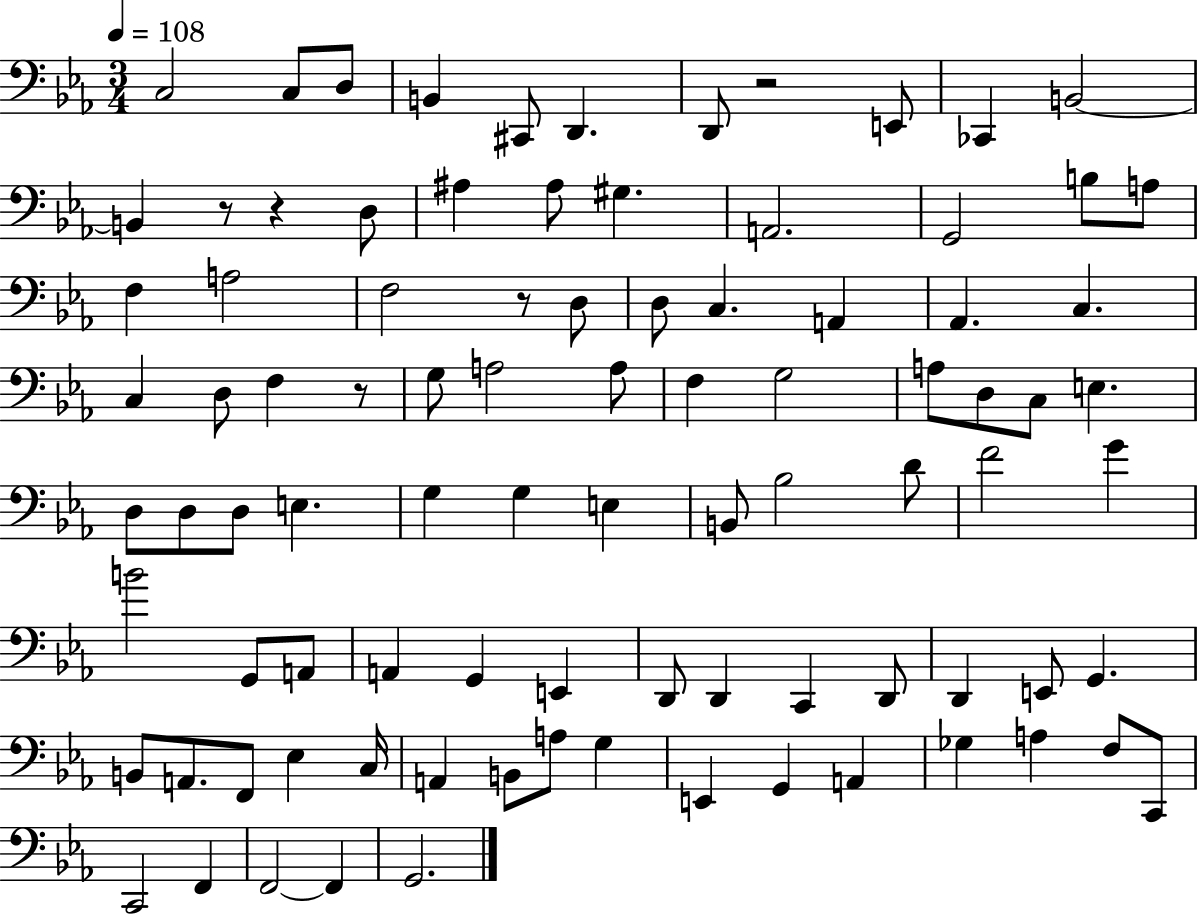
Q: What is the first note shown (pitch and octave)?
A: C3